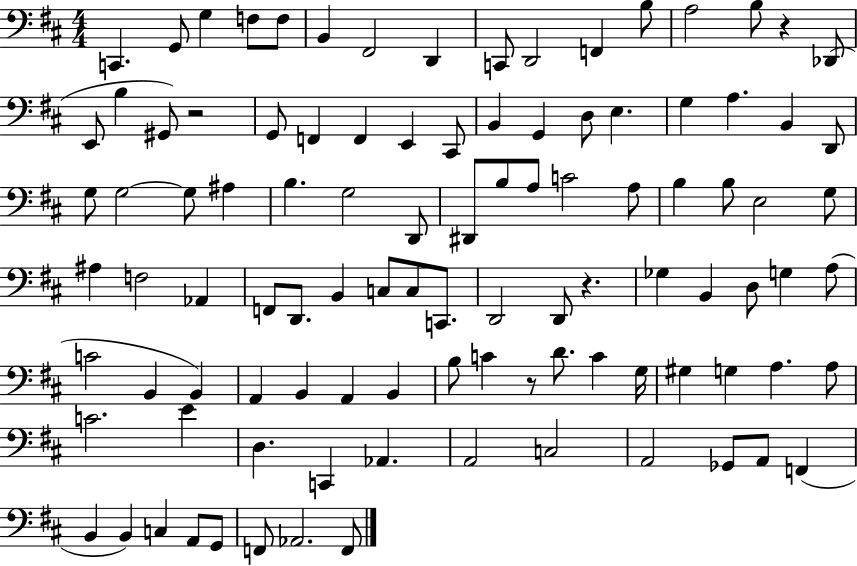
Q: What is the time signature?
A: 4/4